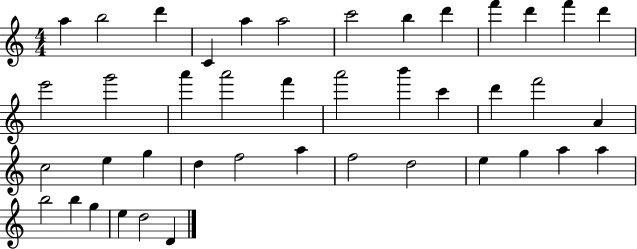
{
  \clef treble
  \numericTimeSignature
  \time 4/4
  \key c \major
  a''4 b''2 d'''4 | c'4 a''4 a''2 | c'''2 b''4 d'''4 | f'''4 d'''4 f'''4 d'''4 | \break e'''2 g'''2 | a'''4 a'''2 f'''4 | a'''2 b'''4 c'''4 | d'''4 f'''2 a'4 | \break c''2 e''4 g''4 | d''4 f''2 a''4 | f''2 d''2 | e''4 g''4 a''4 a''4 | \break b''2 b''4 g''4 | e''4 d''2 d'4 | \bar "|."
}